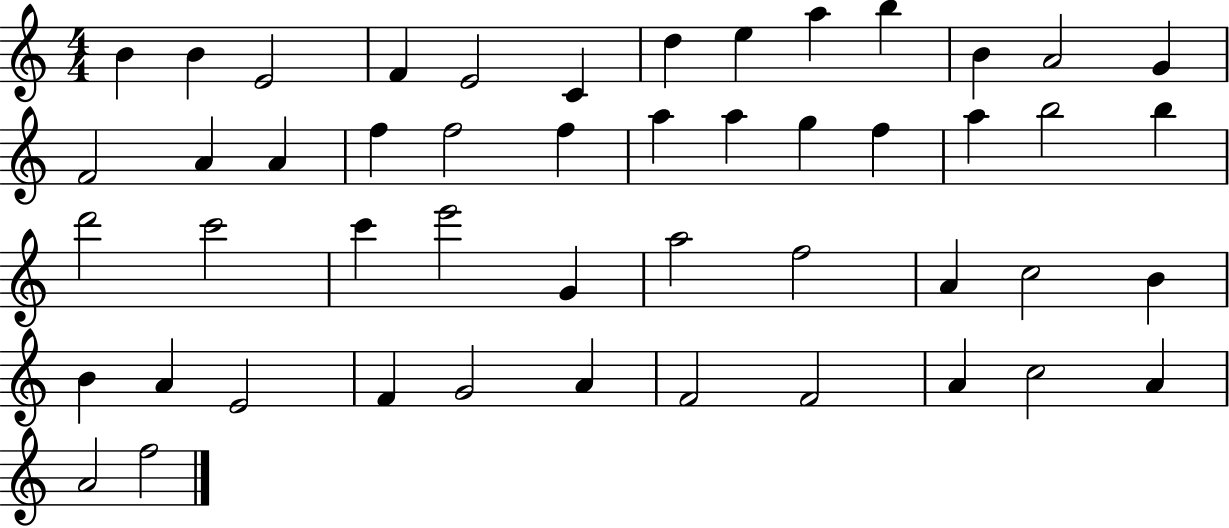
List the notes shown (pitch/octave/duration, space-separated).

B4/q B4/q E4/h F4/q E4/h C4/q D5/q E5/q A5/q B5/q B4/q A4/h G4/q F4/h A4/q A4/q F5/q F5/h F5/q A5/q A5/q G5/q F5/q A5/q B5/h B5/q D6/h C6/h C6/q E6/h G4/q A5/h F5/h A4/q C5/h B4/q B4/q A4/q E4/h F4/q G4/h A4/q F4/h F4/h A4/q C5/h A4/q A4/h F5/h